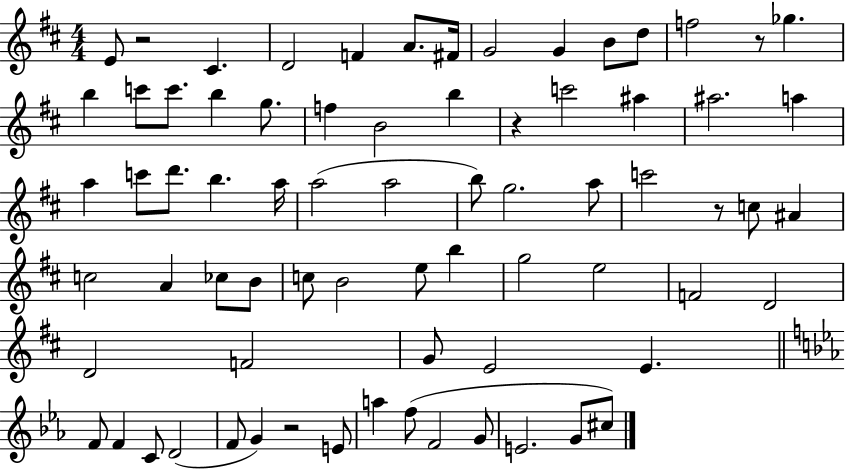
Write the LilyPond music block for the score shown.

{
  \clef treble
  \numericTimeSignature
  \time 4/4
  \key d \major
  e'8 r2 cis'4. | d'2 f'4 a'8. fis'16 | g'2 g'4 b'8 d''8 | f''2 r8 ges''4. | \break b''4 c'''8 c'''8. b''4 g''8. | f''4 b'2 b''4 | r4 c'''2 ais''4 | ais''2. a''4 | \break a''4 c'''8 d'''8. b''4. a''16 | a''2( a''2 | b''8) g''2. a''8 | c'''2 r8 c''8 ais'4 | \break c''2 a'4 ces''8 b'8 | c''8 b'2 e''8 b''4 | g''2 e''2 | f'2 d'2 | \break d'2 f'2 | g'8 e'2 e'4. | \bar "||" \break \key ees \major f'8 f'4 c'8 d'2( | f'8 g'4) r2 e'8 | a''4 f''8( f'2 g'8 | e'2. g'8 cis''8) | \break \bar "|."
}